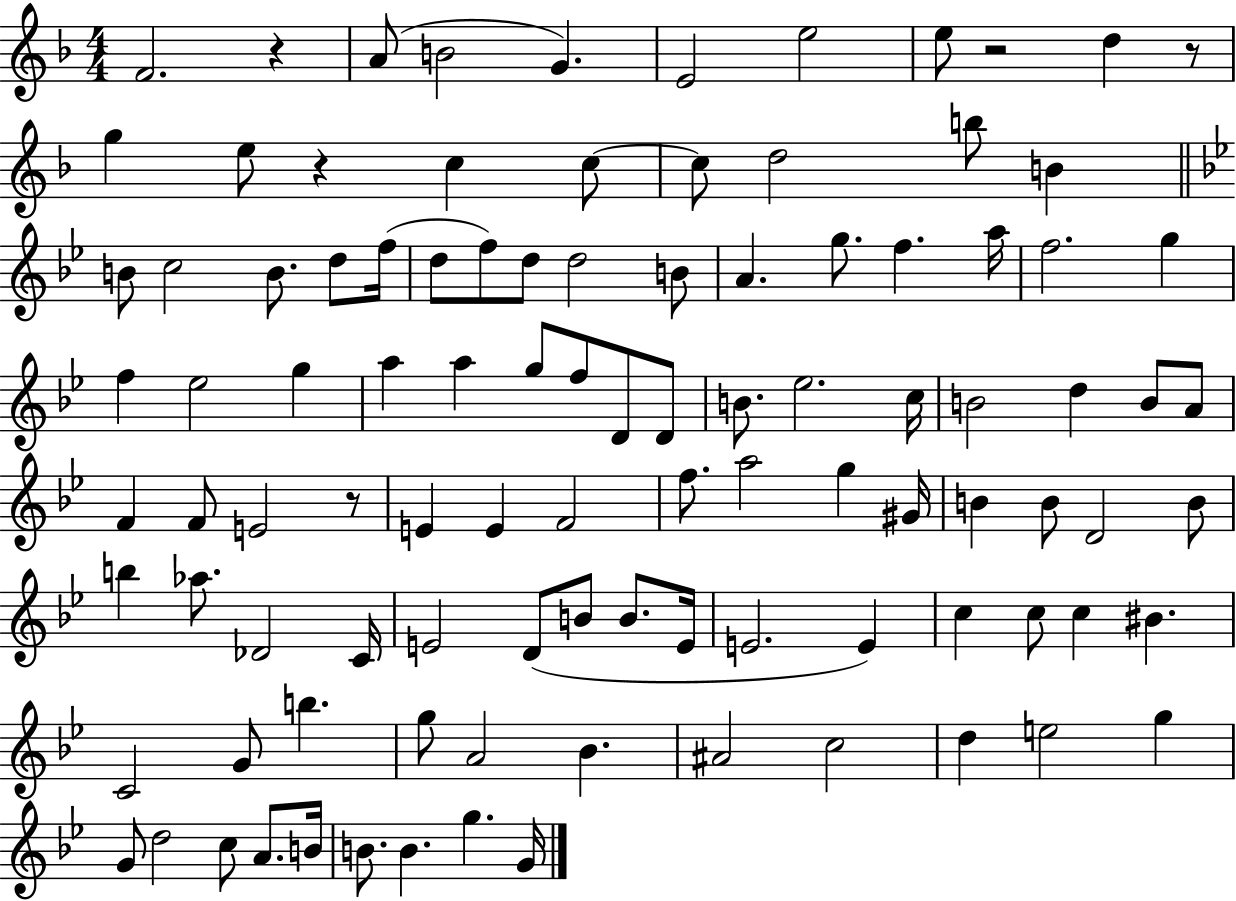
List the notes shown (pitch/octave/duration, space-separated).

F4/h. R/q A4/e B4/h G4/q. E4/h E5/h E5/e R/h D5/q R/e G5/q E5/e R/q C5/q C5/e C5/e D5/h B5/e B4/q B4/e C5/h B4/e. D5/e F5/s D5/e F5/e D5/e D5/h B4/e A4/q. G5/e. F5/q. A5/s F5/h. G5/q F5/q Eb5/h G5/q A5/q A5/q G5/e F5/e D4/e D4/e B4/e. Eb5/h. C5/s B4/h D5/q B4/e A4/e F4/q F4/e E4/h R/e E4/q E4/q F4/h F5/e. A5/h G5/q G#4/s B4/q B4/e D4/h B4/e B5/q Ab5/e. Db4/h C4/s E4/h D4/e B4/e B4/e. E4/s E4/h. E4/q C5/q C5/e C5/q B#4/q. C4/h G4/e B5/q. G5/e A4/h Bb4/q. A#4/h C5/h D5/q E5/h G5/q G4/e D5/h C5/e A4/e. B4/s B4/e. B4/q. G5/q. G4/s